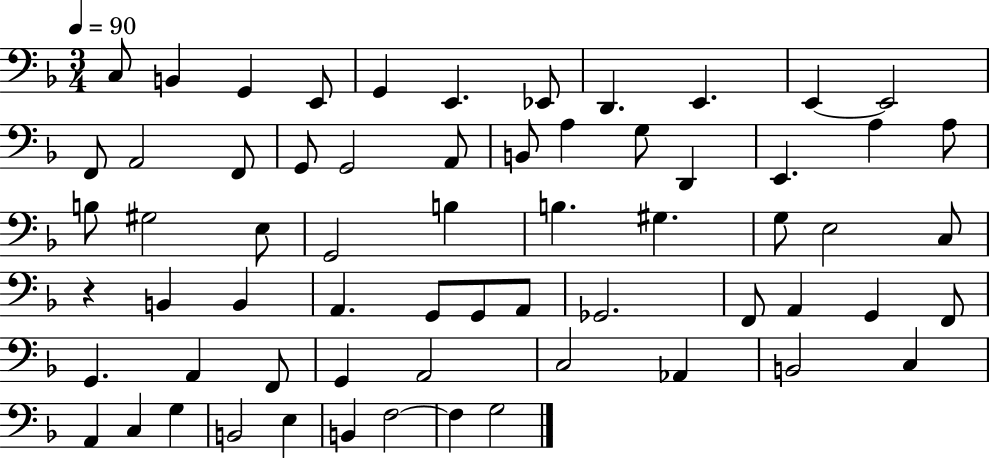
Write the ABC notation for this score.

X:1
T:
M:3/4
L:1/8
Q:1/4=90
K:F clef=bass
C, =B,,2 G,,2 E,, | G,,2 E,,3 _E,, | D,,3 E,,3 | E,,2- E,,4 |
F,, A,,4 F,, | G,, G,,4 A,, | =B,, A,2 G, D,,2 | E,,3 A,2 A, |
=B, ^G,4 E, | G,,4 =B,2 | =B,3 ^G,3 | G, E,4 C, |
z2 =B,,2 =B,,2 | A,,3 G,, G,, A,, | _G,,6 | F,, A,,2 G,,2 F,, |
G,,3 A,,2 F,, | G,,2 A,,4 | C,4 _A,,2 | =B,,4 C,2 |
A,,2 C,2 G,2 | =B,,4 E,2 | =B,,2 F,4- | F,2 G,4 |]